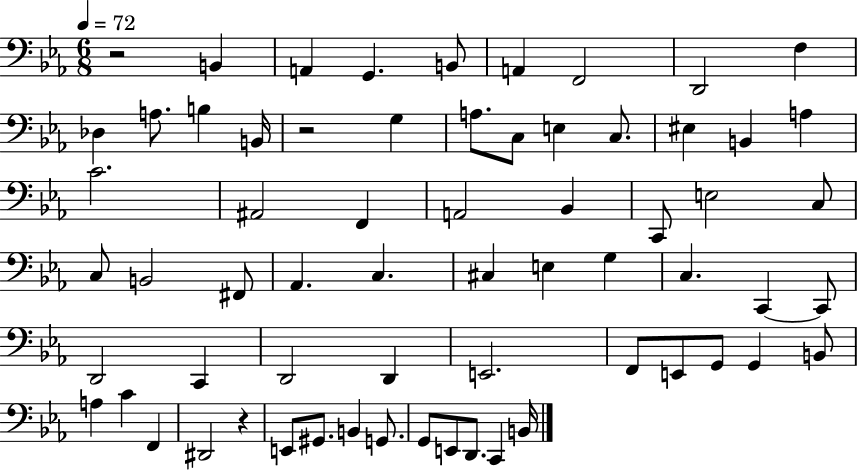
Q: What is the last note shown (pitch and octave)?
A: B2